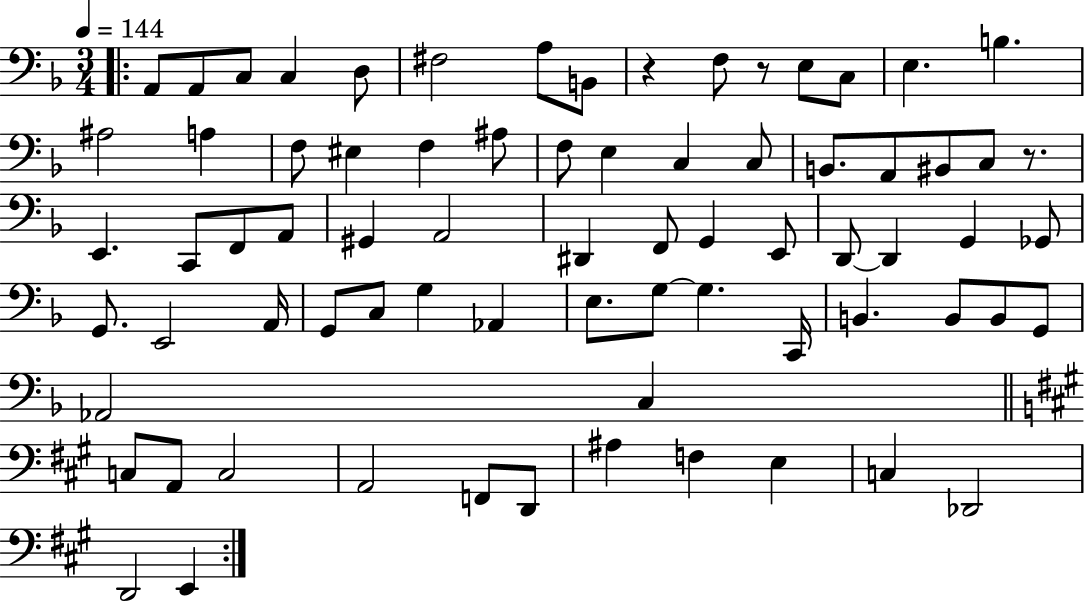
X:1
T:
M:3/4
L:1/8
Q:1/4=144
K:F clef=bass
|: A,, A,, C, C,2 D, | ^F,4 A, =B,, | z2 F, z E, C, | E,3 =B,3 |
^A,4 =A,2 | F, ^E,2 F,2 ^A, | F, E,2 C,2 C, | =B,,3/2 A,, ^B,, C, z3/2 |
E,,3 C,, F,, A,, | ^G,,2 A,,4 | ^D,,2 F,, G,,2 E,, | D,,- D,,2 G,,2 _G,, |
G,,3/2 E,,4 A,,/2 | G,, C, G,2 _A,,2 | E,3/2 G,- G,3 C,,/2 | =B,,3 =B,, =B,, G,, |
_A,,4 C,2 ||
K:A clef=bass
=C, A,, =C,4 | A,,4 =F,, D,, | ^A,2 =F,2 E,2 | =C,2 _D,,4 |
D,,4 E,,2 :|